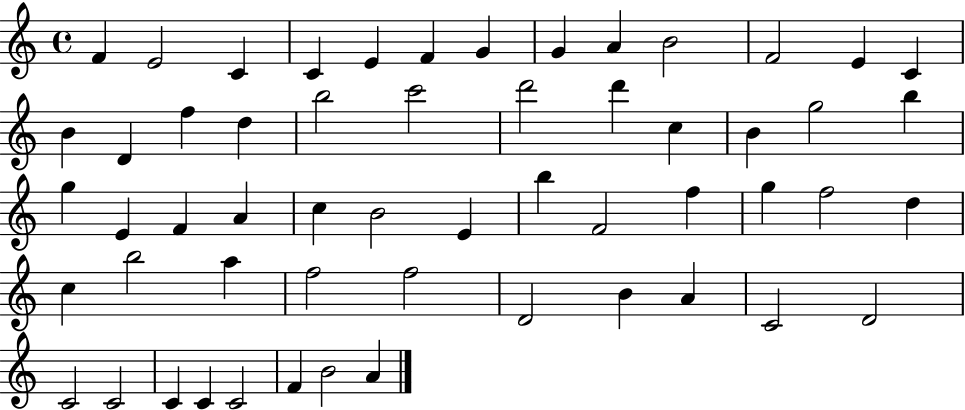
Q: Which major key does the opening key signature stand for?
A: C major